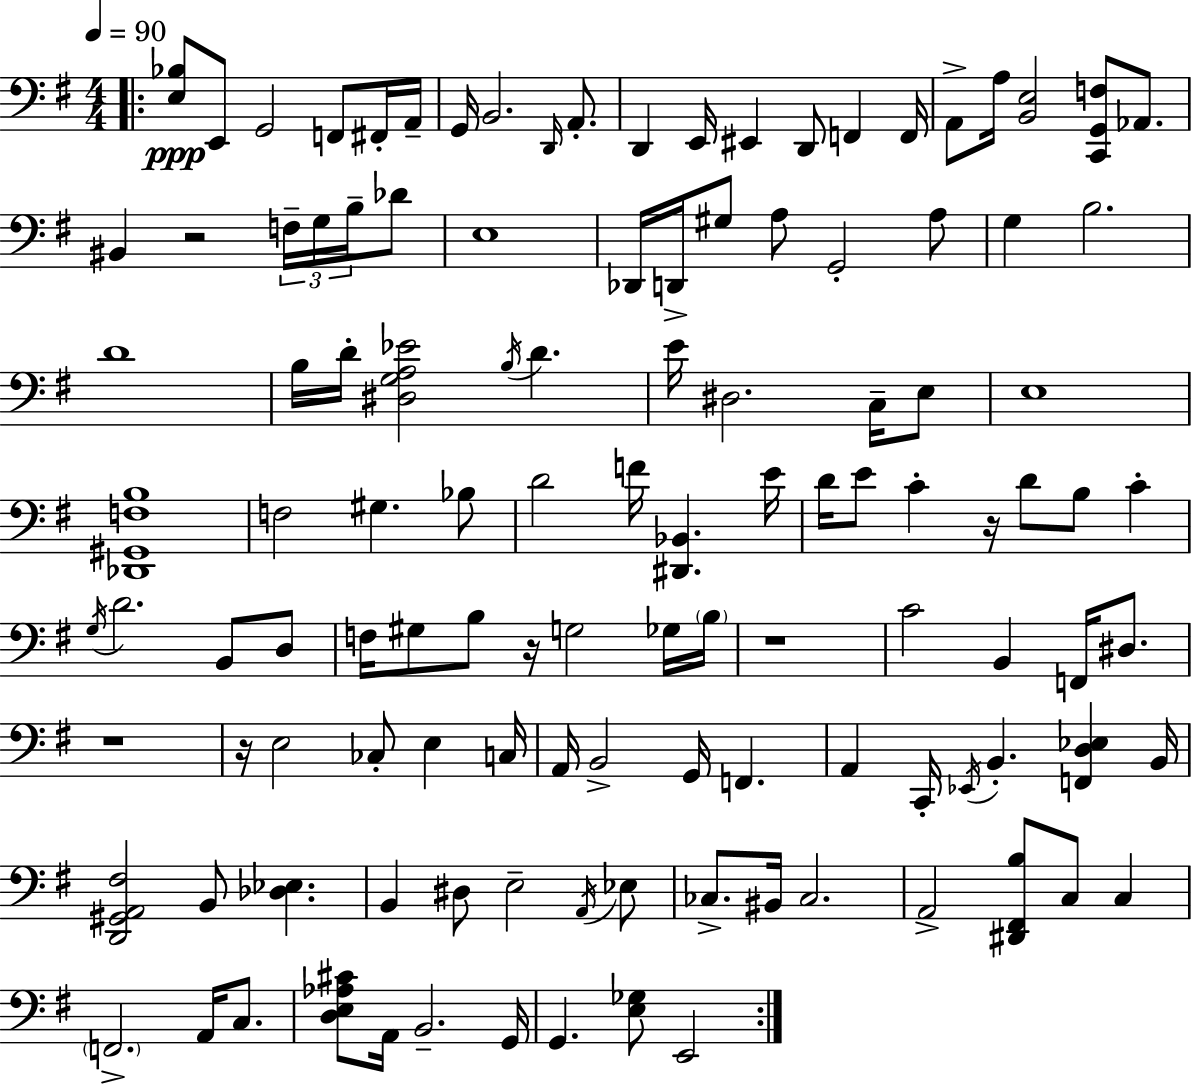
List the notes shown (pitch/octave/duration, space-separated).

[E3,Bb3]/e E2/e G2/h F2/e F#2/s A2/s G2/s B2/h. {D2/s} A2/e. D2/q E2/s E#2/q D2/e F2/q F2/s A2/e A3/s [B2,E3]/h [C2,G2,F3]/e Ab2/e. B#2/q R/h 3(F3/s G3/s B3/s) Db4/e E3/w Db2/s D2/s G#3/e A3/e G2/h A3/e G3/q B3/h. D4/w B3/s D4/s [D#3,G3,A3,Eb4]/h {B3/s} D4/q. E4/s D#3/h. C3/s E3/e E3/w [Db2,G#2,F3,B3]/w F3/h G#3/q. Bb3/e D4/h F4/s [D#2,Bb2]/q. E4/s D4/s E4/e C4/q R/s D4/e B3/e C4/q {G3/s} D4/h. B2/e D3/e F3/s G#3/e B3/e R/s G3/h Gb3/s B3/s R/w C4/h B2/q F2/s D#3/e. R/w R/s E3/h Cb3/e E3/q C3/s A2/s B2/h G2/s F2/q. A2/q C2/s {Eb2/s} B2/q. [F2,D3,Eb3]/q B2/s [D2,G#2,A2,F#3]/h B2/e [Db3,Eb3]/q. B2/q D#3/e E3/h {A2/s} Eb3/e Cb3/e. B#2/s Cb3/h. A2/h [D#2,F#2,B3]/e C3/e C3/q F2/h. A2/s C3/e. [D3,E3,Ab3,C#4]/e A2/s B2/h. G2/s G2/q. [E3,Gb3]/e E2/h